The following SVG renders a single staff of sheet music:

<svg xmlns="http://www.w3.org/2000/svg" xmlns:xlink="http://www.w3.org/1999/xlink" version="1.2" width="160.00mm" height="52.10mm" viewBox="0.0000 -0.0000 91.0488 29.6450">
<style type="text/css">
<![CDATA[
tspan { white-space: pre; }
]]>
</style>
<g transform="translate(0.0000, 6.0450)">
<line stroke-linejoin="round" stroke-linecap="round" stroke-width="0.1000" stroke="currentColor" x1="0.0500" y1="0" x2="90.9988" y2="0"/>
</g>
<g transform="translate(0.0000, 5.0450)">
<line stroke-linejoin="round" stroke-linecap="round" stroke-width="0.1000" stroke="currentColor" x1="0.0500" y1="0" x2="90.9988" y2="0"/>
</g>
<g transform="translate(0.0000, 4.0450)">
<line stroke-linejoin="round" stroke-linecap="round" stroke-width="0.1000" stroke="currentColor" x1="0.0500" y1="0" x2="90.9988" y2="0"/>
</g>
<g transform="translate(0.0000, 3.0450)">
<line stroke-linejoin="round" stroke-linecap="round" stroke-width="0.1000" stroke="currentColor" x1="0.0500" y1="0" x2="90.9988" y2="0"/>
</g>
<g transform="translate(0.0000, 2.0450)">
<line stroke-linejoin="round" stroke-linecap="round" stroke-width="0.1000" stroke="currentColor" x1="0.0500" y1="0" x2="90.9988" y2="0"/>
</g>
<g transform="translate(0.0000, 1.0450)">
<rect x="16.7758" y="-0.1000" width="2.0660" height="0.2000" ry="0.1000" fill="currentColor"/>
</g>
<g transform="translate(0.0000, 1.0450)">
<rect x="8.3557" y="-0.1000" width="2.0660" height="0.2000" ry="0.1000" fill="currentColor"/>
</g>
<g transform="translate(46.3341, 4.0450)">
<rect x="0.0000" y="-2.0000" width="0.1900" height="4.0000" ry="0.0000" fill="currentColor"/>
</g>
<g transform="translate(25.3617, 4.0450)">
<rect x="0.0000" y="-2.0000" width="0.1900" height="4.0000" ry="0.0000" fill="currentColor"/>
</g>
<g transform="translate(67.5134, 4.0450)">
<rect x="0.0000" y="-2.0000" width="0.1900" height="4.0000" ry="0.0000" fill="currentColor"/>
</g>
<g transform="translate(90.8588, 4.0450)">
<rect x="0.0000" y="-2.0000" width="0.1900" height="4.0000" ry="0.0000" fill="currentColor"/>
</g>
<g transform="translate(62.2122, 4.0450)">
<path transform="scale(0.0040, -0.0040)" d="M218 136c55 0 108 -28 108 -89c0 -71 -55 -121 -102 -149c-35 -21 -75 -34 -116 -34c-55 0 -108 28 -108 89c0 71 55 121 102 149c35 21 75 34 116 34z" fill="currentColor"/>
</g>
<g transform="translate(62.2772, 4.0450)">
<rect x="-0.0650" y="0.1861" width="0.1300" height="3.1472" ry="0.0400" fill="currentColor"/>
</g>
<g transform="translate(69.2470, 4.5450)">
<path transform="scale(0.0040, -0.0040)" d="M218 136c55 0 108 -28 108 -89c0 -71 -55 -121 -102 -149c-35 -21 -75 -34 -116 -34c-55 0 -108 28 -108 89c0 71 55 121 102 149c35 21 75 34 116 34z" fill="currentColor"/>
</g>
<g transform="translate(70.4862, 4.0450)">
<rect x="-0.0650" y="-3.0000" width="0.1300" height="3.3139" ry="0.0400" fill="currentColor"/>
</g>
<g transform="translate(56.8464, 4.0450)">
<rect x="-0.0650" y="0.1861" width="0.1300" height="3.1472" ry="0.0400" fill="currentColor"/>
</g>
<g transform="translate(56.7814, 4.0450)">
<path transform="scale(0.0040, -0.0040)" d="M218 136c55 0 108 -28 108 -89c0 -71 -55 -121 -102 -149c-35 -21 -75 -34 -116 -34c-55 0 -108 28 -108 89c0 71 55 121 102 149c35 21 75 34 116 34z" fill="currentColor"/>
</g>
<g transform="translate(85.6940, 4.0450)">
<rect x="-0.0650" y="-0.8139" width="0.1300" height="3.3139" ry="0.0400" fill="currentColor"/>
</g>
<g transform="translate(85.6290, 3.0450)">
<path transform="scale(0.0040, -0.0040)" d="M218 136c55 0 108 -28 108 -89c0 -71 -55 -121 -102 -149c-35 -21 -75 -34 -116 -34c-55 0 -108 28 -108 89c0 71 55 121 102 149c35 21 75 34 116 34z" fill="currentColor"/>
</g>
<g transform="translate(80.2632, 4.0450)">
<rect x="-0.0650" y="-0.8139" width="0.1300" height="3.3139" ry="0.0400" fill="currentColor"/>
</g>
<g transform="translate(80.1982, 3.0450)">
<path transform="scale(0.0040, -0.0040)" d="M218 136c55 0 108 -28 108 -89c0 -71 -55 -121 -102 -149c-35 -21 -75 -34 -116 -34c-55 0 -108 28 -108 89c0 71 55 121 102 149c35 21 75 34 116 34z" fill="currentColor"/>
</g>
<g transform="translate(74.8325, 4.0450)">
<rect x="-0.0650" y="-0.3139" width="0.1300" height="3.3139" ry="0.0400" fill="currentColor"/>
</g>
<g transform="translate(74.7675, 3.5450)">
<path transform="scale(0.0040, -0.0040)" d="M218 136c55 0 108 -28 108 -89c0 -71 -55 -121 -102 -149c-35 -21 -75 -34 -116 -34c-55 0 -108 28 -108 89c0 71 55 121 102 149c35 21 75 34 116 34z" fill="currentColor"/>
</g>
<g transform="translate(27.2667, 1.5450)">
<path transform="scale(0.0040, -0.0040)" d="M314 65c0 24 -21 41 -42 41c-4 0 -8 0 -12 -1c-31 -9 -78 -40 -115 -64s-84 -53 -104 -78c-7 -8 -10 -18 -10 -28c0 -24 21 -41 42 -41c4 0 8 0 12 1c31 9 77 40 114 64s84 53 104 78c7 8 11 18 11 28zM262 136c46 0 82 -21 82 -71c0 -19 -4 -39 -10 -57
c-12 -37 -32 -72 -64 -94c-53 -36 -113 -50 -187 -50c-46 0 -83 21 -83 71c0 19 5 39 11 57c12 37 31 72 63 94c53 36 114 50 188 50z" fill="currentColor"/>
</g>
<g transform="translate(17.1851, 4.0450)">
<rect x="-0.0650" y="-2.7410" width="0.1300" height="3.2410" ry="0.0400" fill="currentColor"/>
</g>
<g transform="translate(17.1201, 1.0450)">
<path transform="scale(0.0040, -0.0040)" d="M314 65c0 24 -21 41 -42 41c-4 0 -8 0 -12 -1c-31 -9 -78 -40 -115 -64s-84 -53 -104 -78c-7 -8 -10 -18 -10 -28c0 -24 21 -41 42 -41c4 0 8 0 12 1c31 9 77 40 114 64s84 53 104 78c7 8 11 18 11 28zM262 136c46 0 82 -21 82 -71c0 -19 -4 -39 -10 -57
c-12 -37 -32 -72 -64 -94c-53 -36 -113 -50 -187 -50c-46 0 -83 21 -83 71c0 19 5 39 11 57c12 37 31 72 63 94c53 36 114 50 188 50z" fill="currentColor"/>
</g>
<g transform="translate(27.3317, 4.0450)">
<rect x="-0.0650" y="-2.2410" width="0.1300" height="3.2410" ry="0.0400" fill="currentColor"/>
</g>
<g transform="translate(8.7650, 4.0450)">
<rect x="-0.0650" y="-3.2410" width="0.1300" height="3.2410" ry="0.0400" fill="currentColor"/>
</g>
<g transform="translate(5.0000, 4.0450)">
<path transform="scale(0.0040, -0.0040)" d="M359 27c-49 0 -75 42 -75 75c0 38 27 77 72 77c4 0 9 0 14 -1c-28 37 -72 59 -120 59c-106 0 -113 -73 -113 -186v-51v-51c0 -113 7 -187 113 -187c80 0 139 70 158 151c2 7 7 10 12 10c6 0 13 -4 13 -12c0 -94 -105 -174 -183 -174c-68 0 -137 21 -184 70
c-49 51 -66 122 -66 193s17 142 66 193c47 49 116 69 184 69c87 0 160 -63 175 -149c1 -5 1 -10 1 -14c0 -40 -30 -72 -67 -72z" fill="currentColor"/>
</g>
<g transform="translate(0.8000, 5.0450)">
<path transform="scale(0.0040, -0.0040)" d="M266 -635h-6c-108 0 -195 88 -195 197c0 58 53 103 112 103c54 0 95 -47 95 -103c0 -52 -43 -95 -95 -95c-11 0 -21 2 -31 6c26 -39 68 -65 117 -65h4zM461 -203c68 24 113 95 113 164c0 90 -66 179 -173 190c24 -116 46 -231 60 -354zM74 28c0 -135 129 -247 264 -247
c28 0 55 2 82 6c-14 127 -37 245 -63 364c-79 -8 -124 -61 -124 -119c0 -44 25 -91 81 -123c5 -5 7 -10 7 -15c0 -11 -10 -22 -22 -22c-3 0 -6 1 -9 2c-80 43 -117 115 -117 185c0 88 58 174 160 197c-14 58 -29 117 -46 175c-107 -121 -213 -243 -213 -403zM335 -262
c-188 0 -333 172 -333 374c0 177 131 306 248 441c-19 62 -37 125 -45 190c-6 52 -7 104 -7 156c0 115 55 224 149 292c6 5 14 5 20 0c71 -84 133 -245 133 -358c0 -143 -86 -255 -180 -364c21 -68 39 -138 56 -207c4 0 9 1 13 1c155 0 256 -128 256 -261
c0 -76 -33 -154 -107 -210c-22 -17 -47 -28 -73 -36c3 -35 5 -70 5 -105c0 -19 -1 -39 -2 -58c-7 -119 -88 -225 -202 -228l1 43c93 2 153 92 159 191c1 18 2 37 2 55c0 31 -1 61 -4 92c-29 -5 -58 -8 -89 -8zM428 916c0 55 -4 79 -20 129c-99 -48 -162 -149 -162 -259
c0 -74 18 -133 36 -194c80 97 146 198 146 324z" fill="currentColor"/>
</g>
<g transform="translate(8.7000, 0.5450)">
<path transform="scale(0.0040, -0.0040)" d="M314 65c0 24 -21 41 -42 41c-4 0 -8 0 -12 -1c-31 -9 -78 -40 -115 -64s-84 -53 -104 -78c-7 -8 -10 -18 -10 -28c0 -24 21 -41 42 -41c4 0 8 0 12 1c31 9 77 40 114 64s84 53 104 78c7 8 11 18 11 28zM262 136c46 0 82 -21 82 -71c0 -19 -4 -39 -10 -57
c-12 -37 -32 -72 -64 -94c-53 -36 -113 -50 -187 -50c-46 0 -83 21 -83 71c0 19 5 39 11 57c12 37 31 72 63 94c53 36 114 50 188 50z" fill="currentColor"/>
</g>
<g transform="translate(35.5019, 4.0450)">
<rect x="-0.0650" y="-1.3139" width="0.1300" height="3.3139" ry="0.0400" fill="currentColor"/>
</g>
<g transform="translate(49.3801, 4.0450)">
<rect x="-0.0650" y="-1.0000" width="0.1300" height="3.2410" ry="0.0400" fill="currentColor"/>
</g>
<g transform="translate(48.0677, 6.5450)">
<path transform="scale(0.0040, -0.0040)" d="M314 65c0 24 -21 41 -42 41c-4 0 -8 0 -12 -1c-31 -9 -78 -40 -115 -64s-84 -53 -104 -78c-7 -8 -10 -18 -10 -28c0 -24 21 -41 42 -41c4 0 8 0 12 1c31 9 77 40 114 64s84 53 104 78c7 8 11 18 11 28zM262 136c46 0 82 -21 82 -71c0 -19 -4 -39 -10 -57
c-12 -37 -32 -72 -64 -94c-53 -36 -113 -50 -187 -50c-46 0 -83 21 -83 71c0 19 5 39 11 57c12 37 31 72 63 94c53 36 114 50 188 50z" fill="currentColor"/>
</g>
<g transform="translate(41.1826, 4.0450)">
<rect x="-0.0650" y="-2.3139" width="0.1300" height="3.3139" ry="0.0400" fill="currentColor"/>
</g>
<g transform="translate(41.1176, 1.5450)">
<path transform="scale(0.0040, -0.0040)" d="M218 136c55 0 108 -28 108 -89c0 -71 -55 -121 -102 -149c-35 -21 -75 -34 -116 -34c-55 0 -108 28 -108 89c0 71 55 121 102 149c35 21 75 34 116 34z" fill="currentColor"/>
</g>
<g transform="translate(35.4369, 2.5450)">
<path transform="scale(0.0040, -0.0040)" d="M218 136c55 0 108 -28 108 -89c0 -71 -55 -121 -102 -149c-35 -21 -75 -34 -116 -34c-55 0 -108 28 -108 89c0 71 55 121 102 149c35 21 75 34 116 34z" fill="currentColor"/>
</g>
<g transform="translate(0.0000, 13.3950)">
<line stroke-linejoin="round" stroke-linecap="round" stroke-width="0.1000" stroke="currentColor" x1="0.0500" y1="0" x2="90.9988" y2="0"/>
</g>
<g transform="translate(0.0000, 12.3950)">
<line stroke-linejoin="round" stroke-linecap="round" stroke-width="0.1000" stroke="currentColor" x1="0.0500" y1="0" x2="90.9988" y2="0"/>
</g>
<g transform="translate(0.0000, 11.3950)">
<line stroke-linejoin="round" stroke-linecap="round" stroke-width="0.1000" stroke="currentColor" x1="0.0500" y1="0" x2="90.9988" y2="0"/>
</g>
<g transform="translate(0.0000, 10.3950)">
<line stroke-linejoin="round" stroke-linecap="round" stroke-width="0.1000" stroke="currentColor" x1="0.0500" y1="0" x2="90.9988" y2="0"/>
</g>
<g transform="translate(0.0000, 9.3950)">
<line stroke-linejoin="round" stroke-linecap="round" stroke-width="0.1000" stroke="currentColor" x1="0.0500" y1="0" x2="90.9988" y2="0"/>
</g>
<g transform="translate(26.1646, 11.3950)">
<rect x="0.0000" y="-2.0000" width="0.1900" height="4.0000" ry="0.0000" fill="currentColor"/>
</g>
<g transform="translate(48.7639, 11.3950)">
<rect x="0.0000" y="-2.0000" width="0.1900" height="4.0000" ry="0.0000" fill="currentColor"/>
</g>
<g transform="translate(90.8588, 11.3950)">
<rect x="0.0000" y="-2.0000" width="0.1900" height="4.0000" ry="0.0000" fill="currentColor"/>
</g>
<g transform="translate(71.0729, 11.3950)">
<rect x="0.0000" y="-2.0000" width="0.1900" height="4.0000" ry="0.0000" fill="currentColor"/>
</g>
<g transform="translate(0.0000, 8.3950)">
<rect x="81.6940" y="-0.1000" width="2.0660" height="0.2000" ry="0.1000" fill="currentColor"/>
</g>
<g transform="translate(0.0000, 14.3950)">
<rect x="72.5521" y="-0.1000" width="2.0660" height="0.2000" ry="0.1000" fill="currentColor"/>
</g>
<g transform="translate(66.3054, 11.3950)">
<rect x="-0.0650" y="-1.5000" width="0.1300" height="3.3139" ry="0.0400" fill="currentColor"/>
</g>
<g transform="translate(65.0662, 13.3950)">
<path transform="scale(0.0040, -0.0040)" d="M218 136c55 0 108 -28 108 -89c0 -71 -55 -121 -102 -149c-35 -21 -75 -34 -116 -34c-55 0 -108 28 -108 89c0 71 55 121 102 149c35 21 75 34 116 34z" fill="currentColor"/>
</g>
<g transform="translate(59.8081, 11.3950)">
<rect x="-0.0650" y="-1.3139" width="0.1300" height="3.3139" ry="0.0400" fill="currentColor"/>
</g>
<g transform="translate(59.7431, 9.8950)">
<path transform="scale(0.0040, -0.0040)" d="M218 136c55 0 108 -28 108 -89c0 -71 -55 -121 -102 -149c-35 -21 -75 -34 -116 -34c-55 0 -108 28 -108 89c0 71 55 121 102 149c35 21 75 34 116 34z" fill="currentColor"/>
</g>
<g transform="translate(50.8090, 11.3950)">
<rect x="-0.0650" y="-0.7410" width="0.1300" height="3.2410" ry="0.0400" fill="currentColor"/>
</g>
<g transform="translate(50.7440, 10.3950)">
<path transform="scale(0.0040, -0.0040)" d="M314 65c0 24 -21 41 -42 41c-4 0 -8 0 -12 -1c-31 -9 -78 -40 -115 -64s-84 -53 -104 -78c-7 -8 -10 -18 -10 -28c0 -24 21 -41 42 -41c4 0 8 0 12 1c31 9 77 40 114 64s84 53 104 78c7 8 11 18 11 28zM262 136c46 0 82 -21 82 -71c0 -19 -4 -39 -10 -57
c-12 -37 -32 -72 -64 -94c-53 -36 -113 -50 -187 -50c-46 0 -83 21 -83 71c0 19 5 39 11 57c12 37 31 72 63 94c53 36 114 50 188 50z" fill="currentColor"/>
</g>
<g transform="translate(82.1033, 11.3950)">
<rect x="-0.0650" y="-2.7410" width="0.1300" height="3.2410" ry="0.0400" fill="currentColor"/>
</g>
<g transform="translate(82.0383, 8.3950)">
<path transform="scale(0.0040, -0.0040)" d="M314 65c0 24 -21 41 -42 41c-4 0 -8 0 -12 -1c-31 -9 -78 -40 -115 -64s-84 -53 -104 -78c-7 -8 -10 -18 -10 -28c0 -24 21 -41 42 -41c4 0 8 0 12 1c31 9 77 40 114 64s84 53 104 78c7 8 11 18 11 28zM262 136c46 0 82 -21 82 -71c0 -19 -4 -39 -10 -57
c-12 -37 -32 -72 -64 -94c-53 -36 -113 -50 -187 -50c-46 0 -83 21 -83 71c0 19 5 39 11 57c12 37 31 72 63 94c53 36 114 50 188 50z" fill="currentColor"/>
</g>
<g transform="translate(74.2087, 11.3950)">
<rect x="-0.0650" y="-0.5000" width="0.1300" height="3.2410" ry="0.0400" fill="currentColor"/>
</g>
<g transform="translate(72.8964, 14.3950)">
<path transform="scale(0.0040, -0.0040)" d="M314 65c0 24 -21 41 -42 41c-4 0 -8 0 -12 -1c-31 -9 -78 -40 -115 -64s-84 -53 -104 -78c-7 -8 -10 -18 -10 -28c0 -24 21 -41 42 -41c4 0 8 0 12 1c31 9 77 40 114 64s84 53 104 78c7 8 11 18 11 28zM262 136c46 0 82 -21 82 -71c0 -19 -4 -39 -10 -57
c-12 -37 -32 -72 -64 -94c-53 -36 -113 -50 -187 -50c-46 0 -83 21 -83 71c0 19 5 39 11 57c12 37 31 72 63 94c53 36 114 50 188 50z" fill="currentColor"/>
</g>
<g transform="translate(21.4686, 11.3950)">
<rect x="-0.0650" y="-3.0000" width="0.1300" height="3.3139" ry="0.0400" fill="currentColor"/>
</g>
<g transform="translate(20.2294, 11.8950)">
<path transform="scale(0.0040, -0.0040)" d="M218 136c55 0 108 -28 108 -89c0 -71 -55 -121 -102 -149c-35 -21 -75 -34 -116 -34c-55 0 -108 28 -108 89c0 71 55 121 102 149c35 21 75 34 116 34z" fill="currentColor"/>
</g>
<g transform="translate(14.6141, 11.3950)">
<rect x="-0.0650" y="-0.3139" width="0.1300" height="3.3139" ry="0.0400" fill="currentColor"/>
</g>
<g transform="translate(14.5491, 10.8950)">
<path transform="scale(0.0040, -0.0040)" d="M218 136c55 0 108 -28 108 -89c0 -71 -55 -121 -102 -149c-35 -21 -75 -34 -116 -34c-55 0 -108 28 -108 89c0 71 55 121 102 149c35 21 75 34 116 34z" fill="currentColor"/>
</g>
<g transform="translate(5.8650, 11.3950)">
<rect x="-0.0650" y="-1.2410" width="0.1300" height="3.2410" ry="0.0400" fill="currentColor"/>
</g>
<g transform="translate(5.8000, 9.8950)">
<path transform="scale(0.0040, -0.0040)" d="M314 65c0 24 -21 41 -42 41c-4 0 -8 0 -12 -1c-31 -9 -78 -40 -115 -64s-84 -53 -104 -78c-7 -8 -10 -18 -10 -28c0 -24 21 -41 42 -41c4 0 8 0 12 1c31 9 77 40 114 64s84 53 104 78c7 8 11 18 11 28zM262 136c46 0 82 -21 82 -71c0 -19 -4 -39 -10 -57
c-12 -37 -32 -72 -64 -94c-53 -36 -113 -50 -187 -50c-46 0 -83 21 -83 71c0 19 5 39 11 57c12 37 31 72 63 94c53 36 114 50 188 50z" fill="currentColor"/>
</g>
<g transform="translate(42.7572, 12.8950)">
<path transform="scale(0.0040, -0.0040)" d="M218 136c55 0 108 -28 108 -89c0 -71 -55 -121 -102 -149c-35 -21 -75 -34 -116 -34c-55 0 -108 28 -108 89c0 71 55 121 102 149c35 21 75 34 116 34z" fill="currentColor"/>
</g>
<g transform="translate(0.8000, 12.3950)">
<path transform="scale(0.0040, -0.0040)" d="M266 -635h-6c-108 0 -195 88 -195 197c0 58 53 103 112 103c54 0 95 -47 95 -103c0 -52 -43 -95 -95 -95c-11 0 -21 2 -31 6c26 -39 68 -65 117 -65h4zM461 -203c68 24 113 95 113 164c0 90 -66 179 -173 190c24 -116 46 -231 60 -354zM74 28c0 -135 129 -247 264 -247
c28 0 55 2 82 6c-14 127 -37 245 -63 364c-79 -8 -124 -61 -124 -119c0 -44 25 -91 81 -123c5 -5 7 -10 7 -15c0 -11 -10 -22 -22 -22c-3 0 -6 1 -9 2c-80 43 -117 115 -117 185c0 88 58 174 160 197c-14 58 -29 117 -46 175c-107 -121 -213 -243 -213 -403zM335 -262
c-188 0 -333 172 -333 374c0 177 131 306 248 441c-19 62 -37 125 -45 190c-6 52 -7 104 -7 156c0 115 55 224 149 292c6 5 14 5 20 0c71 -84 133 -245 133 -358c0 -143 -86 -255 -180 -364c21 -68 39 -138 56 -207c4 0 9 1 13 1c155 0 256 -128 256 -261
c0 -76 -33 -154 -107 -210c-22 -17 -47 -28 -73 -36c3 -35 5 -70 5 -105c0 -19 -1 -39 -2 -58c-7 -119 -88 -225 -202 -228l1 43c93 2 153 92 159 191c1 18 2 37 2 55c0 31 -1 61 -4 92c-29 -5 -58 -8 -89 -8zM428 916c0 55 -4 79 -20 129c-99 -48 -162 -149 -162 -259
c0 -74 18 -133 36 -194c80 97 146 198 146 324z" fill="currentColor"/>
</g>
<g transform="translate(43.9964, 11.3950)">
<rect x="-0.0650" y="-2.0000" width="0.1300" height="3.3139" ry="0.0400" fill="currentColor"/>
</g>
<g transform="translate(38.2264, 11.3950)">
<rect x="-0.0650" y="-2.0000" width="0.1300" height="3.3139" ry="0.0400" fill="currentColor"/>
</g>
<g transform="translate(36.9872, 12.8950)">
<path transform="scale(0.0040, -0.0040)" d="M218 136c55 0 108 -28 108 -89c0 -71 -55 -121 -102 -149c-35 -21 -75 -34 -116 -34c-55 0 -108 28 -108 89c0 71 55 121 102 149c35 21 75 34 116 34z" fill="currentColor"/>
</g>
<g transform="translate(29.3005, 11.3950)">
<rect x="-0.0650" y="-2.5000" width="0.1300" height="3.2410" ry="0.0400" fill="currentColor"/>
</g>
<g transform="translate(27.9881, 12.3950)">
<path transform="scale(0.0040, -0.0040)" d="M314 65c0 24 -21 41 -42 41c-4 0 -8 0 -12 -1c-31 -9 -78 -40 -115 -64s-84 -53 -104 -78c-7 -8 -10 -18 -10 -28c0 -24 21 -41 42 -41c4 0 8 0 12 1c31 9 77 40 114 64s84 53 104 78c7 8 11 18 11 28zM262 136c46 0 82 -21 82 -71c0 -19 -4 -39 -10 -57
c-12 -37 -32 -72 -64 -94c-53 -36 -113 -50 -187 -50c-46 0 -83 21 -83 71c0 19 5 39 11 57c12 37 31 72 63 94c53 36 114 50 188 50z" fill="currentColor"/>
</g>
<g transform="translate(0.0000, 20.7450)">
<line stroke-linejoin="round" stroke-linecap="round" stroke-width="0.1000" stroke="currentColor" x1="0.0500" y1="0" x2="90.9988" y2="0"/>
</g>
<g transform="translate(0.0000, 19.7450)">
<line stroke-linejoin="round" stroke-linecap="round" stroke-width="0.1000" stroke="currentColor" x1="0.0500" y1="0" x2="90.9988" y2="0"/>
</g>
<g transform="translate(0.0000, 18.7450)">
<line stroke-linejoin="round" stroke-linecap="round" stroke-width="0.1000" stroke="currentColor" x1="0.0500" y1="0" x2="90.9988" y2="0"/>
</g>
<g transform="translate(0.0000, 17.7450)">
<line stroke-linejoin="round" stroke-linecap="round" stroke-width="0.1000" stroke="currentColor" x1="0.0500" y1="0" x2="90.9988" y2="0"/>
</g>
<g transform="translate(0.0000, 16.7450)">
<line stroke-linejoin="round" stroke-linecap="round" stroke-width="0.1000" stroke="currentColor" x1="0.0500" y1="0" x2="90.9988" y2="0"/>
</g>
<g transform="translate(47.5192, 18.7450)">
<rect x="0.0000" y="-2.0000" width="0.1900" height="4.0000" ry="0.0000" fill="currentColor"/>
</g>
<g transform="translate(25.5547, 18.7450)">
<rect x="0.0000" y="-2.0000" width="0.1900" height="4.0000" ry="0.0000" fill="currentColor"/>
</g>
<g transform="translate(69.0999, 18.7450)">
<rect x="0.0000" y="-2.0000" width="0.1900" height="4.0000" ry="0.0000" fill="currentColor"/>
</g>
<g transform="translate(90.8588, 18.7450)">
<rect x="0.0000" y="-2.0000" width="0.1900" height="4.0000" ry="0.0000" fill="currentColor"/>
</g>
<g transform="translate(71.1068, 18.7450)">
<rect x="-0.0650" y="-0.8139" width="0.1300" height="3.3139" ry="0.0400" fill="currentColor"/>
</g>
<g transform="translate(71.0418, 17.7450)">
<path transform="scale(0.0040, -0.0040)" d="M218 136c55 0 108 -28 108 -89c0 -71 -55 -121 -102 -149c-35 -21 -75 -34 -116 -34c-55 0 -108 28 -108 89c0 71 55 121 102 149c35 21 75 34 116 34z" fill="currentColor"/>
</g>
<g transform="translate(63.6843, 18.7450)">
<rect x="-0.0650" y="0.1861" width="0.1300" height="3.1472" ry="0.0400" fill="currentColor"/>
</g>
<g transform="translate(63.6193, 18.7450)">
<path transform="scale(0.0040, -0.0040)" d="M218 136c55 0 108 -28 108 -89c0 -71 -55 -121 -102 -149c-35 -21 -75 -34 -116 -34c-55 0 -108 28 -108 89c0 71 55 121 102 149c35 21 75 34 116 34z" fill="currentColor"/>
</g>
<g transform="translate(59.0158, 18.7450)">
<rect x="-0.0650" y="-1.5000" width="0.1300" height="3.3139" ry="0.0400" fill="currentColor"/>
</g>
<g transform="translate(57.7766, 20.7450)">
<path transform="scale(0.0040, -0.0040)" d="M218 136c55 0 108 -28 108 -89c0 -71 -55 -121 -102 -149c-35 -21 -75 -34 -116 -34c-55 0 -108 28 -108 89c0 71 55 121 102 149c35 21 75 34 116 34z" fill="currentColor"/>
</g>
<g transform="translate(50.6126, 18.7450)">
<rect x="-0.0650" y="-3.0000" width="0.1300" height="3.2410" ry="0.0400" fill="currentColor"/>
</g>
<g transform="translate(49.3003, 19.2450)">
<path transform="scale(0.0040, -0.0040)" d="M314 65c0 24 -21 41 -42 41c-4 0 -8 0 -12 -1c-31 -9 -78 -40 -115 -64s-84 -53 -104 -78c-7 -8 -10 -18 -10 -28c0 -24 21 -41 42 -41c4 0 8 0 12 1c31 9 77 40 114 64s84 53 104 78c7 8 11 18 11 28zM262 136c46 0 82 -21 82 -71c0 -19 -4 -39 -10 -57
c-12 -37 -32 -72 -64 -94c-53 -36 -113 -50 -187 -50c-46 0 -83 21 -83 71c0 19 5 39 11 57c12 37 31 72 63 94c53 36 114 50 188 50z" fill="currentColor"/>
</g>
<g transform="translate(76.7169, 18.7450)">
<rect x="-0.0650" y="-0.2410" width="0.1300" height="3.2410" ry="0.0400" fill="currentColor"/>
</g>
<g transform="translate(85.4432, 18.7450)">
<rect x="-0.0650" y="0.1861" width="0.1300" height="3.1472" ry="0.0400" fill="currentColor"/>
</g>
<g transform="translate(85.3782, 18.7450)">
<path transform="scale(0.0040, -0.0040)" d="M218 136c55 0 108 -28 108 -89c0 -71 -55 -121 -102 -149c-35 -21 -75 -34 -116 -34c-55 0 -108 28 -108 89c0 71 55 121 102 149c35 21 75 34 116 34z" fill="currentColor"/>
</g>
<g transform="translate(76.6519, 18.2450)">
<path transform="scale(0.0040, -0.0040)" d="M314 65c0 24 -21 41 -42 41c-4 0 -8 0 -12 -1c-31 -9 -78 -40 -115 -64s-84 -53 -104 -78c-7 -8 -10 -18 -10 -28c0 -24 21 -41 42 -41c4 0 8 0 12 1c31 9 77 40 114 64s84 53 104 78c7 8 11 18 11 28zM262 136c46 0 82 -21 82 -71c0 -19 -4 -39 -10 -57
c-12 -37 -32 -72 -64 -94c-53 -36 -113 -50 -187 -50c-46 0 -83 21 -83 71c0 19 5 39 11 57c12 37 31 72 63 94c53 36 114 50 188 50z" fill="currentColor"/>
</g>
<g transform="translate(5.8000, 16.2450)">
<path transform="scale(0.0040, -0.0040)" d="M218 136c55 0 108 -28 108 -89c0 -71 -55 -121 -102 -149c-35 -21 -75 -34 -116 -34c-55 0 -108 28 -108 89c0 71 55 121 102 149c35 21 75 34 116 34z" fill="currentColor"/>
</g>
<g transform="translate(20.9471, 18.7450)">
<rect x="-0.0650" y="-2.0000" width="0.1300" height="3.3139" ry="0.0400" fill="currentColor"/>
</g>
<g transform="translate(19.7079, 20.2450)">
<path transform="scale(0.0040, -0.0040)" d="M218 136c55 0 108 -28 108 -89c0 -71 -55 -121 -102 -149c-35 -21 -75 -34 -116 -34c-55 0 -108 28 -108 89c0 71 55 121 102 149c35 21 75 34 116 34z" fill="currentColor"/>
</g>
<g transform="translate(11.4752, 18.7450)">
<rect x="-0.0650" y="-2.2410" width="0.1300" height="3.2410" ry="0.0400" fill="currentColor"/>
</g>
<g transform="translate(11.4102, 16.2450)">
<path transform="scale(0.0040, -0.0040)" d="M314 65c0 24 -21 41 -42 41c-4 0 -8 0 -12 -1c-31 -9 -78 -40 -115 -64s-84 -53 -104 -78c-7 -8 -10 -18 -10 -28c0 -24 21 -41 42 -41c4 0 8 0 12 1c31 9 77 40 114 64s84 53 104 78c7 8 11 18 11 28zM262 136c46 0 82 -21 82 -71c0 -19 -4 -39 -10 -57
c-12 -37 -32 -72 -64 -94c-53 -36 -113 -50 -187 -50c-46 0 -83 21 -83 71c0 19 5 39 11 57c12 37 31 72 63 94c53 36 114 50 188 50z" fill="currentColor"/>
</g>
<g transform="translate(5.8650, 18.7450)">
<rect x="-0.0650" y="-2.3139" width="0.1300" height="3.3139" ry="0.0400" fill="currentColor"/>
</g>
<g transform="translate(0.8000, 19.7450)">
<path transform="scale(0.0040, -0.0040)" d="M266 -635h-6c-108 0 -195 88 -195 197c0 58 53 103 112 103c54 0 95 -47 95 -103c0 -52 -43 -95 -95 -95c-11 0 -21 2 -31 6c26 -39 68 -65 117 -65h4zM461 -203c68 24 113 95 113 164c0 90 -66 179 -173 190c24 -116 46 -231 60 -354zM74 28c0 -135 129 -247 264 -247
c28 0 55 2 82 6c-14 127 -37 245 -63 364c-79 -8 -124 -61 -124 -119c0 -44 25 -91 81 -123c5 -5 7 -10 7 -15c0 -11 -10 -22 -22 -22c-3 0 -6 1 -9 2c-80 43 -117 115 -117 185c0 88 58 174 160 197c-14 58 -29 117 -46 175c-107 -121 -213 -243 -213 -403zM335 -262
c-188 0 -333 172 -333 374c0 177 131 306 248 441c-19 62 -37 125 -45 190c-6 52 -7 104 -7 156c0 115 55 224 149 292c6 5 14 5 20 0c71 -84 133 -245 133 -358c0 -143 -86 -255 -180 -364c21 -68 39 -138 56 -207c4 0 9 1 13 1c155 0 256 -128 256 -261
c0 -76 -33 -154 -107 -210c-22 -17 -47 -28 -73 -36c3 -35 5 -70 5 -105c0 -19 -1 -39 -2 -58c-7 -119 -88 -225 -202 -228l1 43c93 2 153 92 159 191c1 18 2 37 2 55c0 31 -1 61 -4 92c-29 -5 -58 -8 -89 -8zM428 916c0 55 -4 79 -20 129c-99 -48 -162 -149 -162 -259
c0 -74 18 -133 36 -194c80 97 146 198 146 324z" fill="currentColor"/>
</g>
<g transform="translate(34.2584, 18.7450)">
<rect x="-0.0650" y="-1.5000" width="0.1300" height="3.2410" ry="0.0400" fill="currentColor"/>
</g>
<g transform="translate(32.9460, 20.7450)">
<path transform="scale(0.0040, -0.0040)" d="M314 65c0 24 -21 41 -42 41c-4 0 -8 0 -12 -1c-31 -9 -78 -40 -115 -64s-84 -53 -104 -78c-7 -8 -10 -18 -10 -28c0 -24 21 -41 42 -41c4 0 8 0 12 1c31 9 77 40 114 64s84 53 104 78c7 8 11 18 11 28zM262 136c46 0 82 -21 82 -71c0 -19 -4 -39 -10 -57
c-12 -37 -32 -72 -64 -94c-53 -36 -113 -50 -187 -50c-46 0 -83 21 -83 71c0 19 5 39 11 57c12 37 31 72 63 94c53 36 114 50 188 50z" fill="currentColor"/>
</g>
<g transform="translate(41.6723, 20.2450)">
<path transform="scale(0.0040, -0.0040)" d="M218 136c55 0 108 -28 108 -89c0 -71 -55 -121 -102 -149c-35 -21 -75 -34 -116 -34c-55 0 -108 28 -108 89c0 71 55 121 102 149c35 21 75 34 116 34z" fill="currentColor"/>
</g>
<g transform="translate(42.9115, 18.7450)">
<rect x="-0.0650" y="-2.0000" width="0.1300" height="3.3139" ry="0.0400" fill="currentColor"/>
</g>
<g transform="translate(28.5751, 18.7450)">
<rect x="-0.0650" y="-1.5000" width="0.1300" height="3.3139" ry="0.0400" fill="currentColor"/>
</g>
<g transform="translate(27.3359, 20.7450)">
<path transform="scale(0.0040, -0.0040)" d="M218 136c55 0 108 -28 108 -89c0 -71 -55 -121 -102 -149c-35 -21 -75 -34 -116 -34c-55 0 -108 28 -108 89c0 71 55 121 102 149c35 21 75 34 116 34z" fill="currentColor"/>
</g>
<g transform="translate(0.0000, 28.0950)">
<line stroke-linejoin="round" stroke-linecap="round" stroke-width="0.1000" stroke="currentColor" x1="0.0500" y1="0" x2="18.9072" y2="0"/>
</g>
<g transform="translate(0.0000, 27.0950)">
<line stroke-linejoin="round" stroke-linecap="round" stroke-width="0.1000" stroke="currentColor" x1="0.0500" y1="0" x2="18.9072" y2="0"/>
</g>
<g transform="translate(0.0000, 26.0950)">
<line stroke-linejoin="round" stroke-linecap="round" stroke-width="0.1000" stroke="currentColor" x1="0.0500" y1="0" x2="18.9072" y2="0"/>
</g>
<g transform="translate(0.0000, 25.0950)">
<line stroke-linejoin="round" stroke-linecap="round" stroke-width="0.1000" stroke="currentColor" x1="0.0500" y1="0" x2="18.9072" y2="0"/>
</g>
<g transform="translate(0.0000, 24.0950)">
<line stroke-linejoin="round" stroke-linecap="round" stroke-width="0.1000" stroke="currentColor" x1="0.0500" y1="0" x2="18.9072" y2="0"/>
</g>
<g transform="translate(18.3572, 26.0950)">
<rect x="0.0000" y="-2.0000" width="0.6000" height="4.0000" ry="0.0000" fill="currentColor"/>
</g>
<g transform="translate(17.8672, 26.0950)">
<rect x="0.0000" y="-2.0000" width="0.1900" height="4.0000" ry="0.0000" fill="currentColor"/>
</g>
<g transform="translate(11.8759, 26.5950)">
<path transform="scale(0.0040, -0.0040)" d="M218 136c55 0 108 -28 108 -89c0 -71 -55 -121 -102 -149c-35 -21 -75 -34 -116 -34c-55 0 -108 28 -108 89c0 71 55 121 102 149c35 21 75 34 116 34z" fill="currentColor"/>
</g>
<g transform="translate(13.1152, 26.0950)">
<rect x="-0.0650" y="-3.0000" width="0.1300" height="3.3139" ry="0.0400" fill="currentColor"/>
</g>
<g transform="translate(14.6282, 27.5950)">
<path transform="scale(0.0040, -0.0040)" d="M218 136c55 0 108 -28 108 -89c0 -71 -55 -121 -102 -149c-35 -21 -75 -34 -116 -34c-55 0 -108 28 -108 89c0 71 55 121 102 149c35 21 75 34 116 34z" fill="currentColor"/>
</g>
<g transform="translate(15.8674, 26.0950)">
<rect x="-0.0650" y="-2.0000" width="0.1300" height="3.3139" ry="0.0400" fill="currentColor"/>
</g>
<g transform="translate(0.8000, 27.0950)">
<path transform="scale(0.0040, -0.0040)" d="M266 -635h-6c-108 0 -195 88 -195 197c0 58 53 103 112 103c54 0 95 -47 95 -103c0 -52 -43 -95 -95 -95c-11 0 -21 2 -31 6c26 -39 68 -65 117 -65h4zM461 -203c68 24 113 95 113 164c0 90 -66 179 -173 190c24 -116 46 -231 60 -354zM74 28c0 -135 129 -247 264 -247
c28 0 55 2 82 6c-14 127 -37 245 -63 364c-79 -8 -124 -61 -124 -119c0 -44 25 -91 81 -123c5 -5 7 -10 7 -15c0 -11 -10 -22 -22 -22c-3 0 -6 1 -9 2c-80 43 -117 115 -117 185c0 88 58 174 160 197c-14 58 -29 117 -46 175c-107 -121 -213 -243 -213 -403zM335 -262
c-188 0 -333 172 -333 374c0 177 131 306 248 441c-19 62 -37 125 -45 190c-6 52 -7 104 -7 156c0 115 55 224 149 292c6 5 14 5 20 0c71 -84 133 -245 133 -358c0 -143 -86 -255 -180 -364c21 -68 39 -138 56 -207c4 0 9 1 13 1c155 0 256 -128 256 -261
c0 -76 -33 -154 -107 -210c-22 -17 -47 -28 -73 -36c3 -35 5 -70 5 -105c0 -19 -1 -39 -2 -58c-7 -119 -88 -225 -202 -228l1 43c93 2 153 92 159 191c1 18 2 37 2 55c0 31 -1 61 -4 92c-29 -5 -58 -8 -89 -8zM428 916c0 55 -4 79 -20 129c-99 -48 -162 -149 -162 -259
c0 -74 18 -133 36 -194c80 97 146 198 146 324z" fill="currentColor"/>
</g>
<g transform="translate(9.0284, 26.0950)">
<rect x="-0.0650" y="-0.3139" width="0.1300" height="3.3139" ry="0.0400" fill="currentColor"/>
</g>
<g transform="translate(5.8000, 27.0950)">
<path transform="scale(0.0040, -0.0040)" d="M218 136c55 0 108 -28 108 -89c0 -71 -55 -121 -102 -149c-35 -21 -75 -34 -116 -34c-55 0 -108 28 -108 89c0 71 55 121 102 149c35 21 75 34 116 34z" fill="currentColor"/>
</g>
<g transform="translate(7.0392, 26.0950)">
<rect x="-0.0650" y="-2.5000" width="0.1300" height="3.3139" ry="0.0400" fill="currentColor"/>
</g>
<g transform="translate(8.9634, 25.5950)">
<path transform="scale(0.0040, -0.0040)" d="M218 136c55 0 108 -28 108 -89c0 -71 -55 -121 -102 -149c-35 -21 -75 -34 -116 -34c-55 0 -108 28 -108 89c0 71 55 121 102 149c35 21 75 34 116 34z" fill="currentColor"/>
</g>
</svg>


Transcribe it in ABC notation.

X:1
T:
M:C
L:1/8
K:C
b4 a4 | g4 e2 g2 | D4 B2 B2 | A2 c2 d2 d2 |
e4 c2 A2 | G4 F2 F2 | d4 e2 E2 | C4 a4 |
g2 g4 F2 | E2 E4 F2 | A4 E2 B2 | d2 c4 B2 |
G2 c2 A2 F2 |]